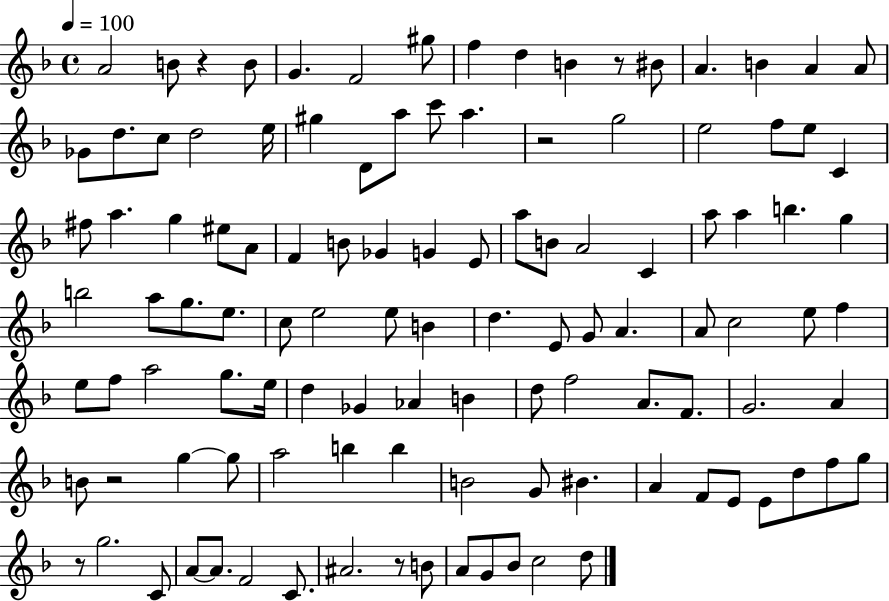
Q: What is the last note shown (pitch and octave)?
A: D5